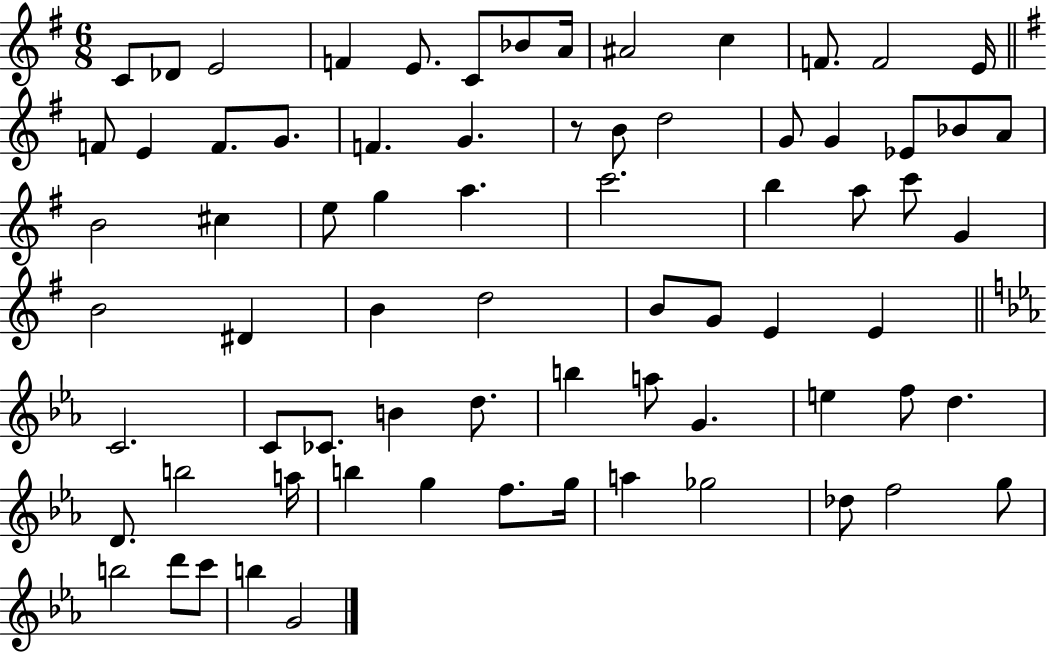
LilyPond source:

{
  \clef treble
  \numericTimeSignature
  \time 6/8
  \key g \major
  c'8 des'8 e'2 | f'4 e'8. c'8 bes'8 a'16 | ais'2 c''4 | f'8. f'2 e'16 | \break \bar "||" \break \key g \major f'8 e'4 f'8. g'8. | f'4. g'4. | r8 b'8 d''2 | g'8 g'4 ees'8 bes'8 a'8 | \break b'2 cis''4 | e''8 g''4 a''4. | c'''2. | b''4 a''8 c'''8 g'4 | \break b'2 dis'4 | b'4 d''2 | b'8 g'8 e'4 e'4 | \bar "||" \break \key c \minor c'2. | c'8 ces'8. b'4 d''8. | b''4 a''8 g'4. | e''4 f''8 d''4. | \break d'8. b''2 a''16 | b''4 g''4 f''8. g''16 | a''4 ges''2 | des''8 f''2 g''8 | \break b''2 d'''8 c'''8 | b''4 g'2 | \bar "|."
}